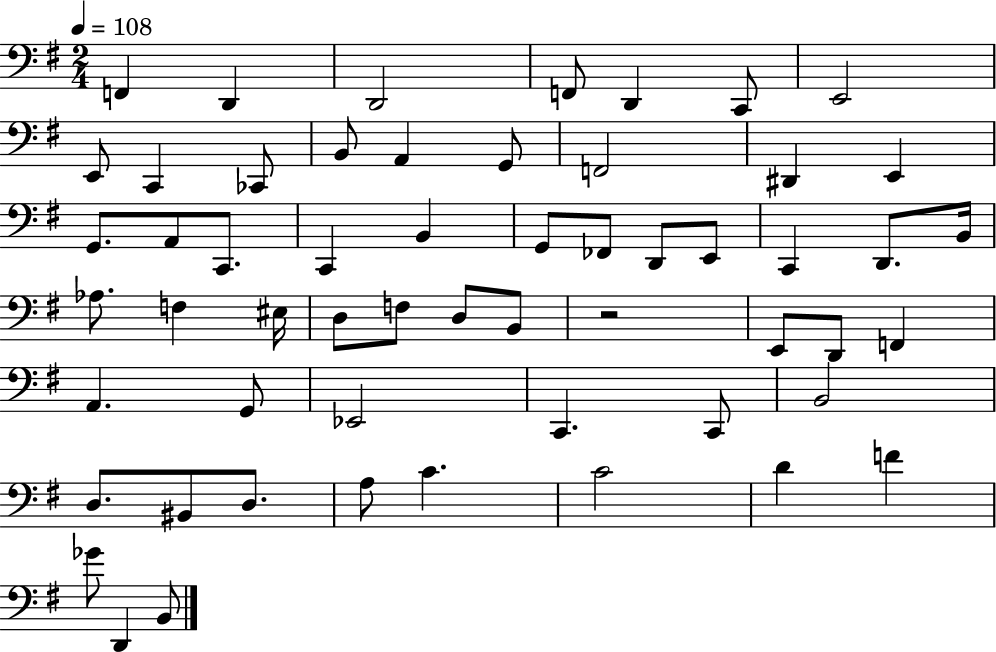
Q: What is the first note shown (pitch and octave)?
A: F2